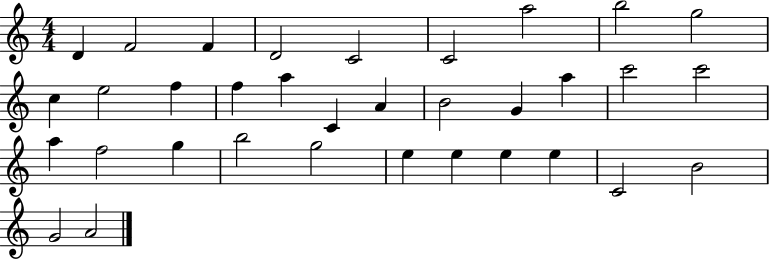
{
  \clef treble
  \numericTimeSignature
  \time 4/4
  \key c \major
  d'4 f'2 f'4 | d'2 c'2 | c'2 a''2 | b''2 g''2 | \break c''4 e''2 f''4 | f''4 a''4 c'4 a'4 | b'2 g'4 a''4 | c'''2 c'''2 | \break a''4 f''2 g''4 | b''2 g''2 | e''4 e''4 e''4 e''4 | c'2 b'2 | \break g'2 a'2 | \bar "|."
}